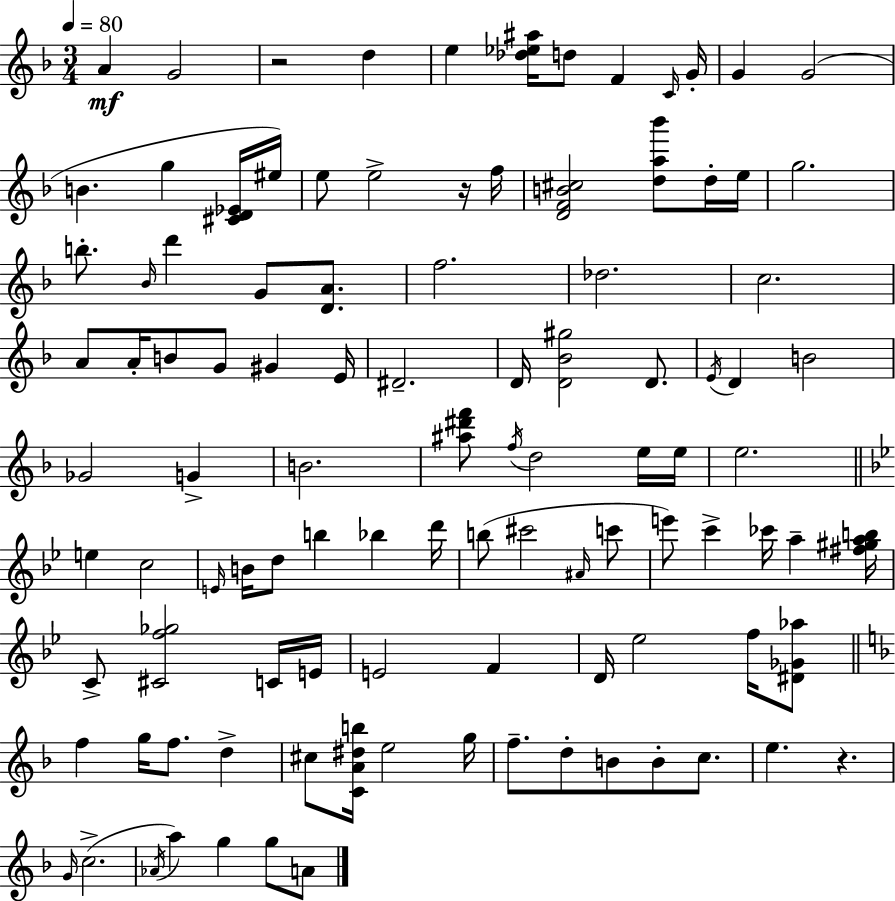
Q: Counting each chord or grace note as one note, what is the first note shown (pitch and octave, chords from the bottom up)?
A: A4